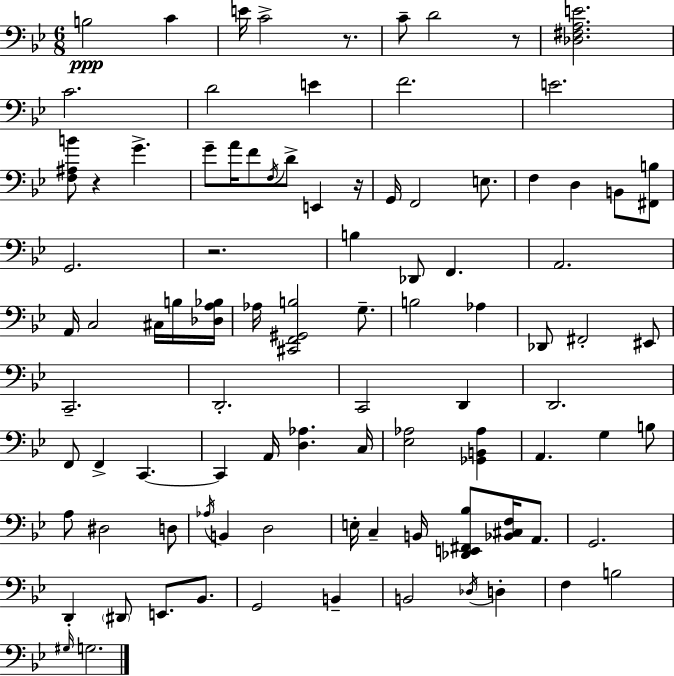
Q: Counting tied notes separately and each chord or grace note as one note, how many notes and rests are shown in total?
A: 93